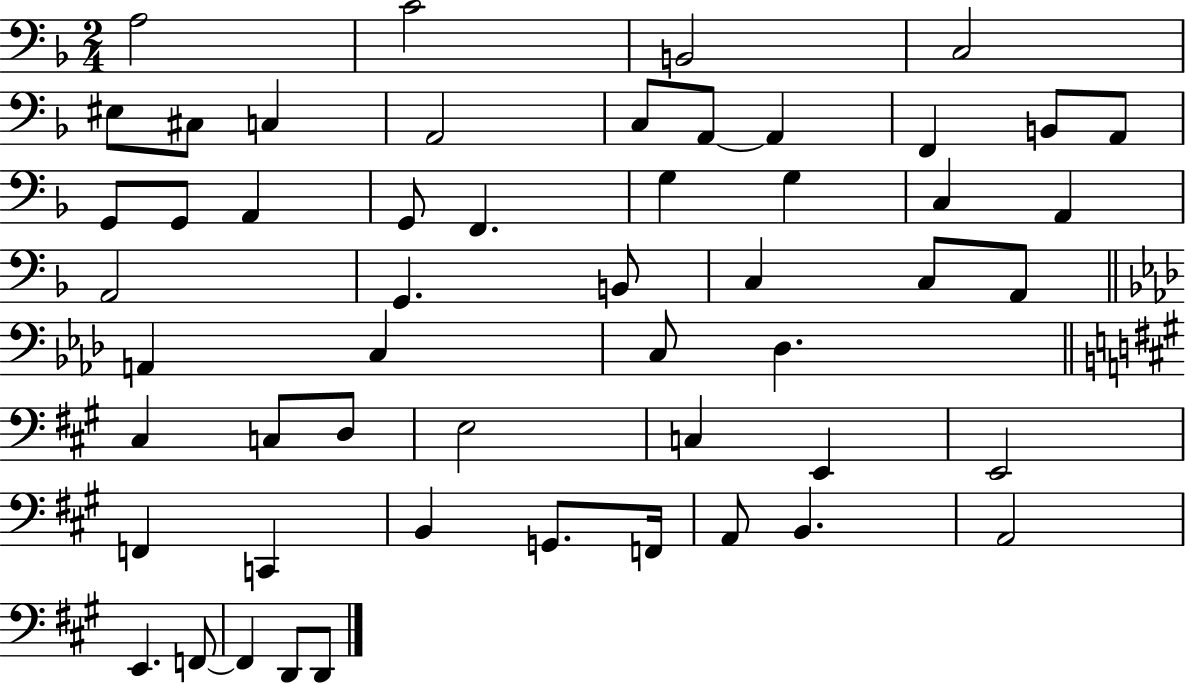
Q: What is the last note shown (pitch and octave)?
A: D2